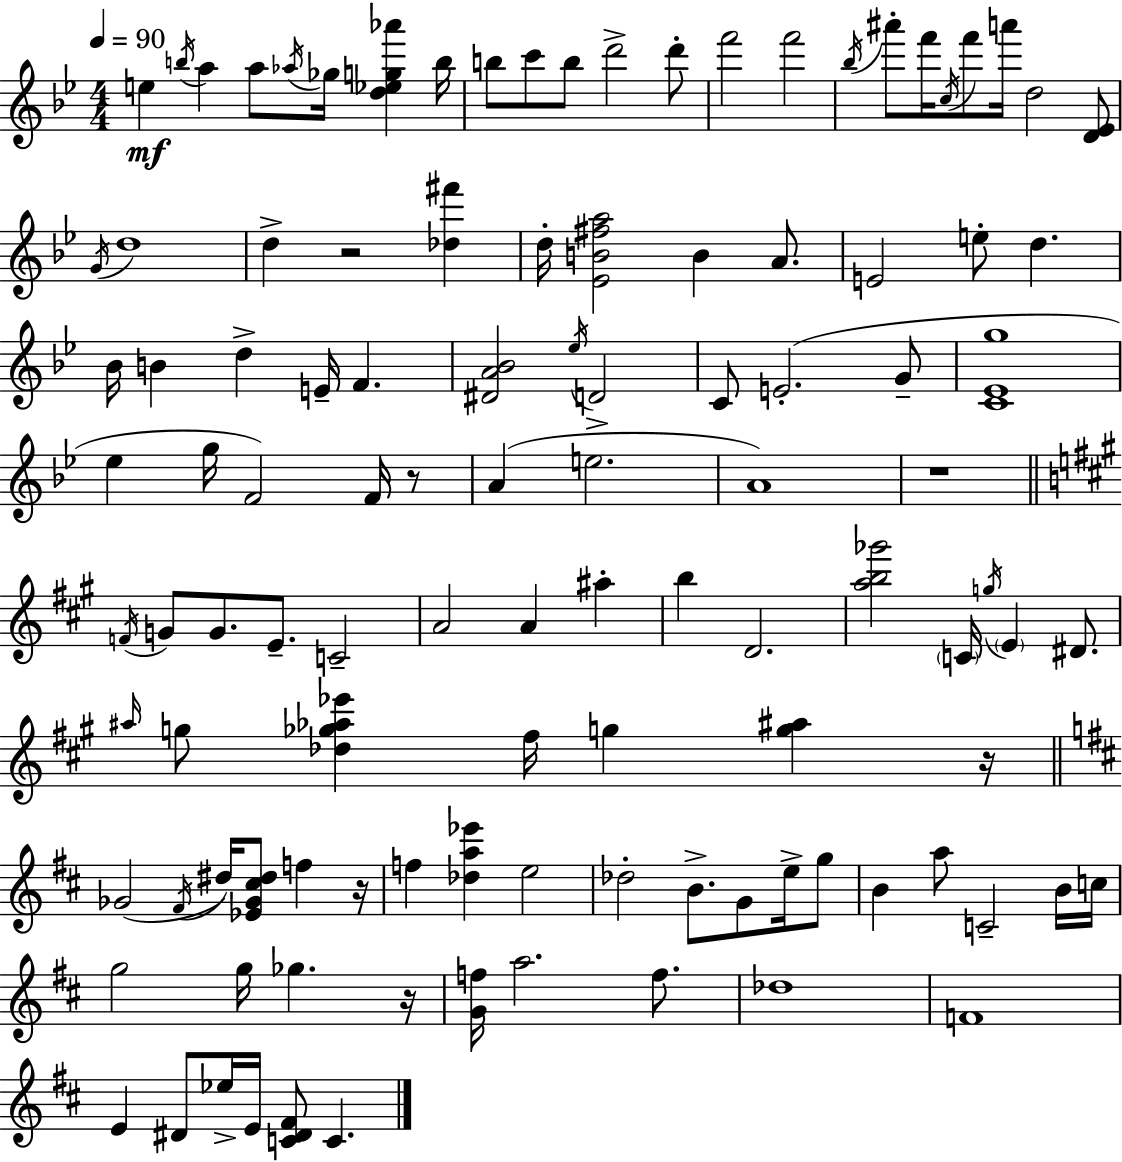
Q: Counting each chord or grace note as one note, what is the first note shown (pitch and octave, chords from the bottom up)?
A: E5